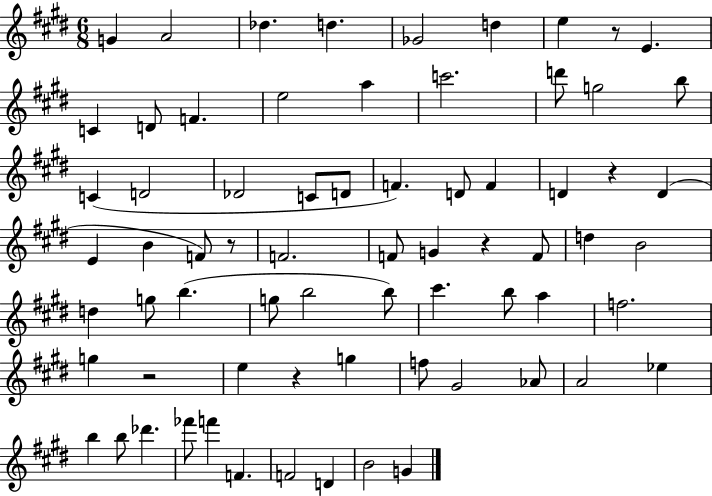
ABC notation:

X:1
T:
M:6/8
L:1/8
K:E
=G2 A4 | _d3 =d3 | _G4 =d2 | e2 z E3 |
=C2 =D =F3 | e4 a2 | =c'6 | =d' =g4 b |
(=C2 =D4 | _D4 =C =D | =F3) =D =F2 | =D2 z2 (=D2 |
E2 B2 =F) z | =F6 | =F =G2 z2 =F | =d2 B4 |
=d2 =g (b3 | =g b4 b) | c'3 b a2 | =f6 |
=g2 z4 | e2 z2 =g2 | =f G4 _A | A4 _e2 |
b2 b _d'3 | _f' =f'2 =F3 | =F4 =D2 | B4 =G2 |]